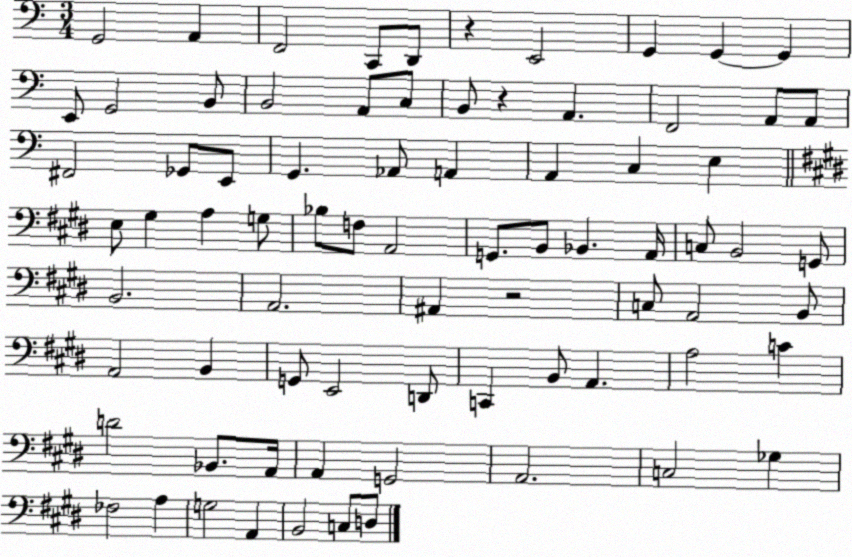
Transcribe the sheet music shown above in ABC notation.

X:1
T:
M:3/4
L:1/8
K:C clef=bass
G,,4 A,,2 | F,,4 C,, D,, | z2 E,,4 | G,,2 G,,2- G,,2 |
E,, G,,4 B,, | B,,4 A,, C, | B,, z2 A,,3 | F,,4 A,, A,, |
^F,,4 _G,, E,, | G,,3 _A,, =A,,2 | A,,2 C,2 E,2 ||
K:E clef=bass
E, G,2 A,2 =G, | _B, =F, A,,4 | =G,,3/2 B,, _B,,3 A,,/2 | =C, B,,4 =G,, |
B,,6 | A,,6 | ^A,,2 z4 | =C, A,,4 B,, |
A,,4 B,,2 | =G,, E,,4 =D,, | =C,,2 B,, A,,3 | A,4 =C2 |
=D4 _B,,3/2 A,,/2 | A,,2 =G,,4 | A,,6 | =C,4 _G,2 |
_F,4 A,2 | =G,4 A,,2 | B,,4 =C, =D, |]